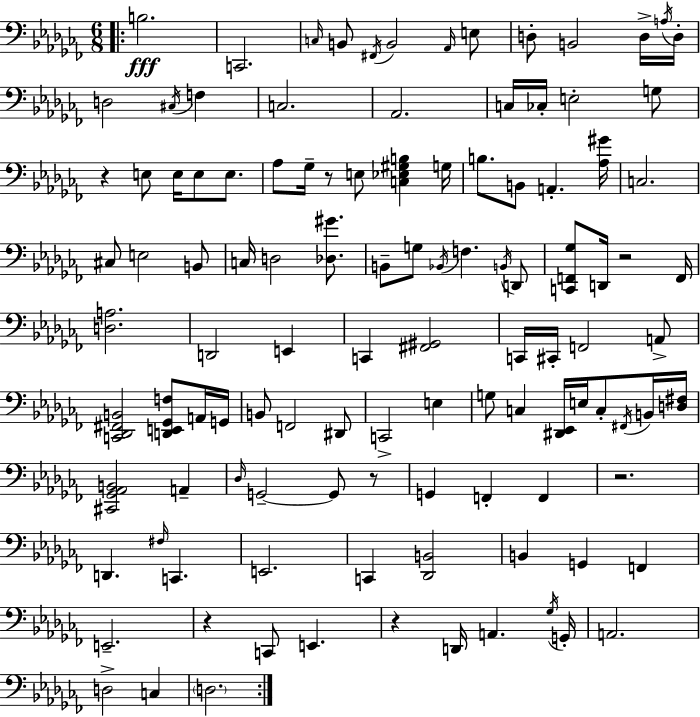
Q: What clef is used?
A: bass